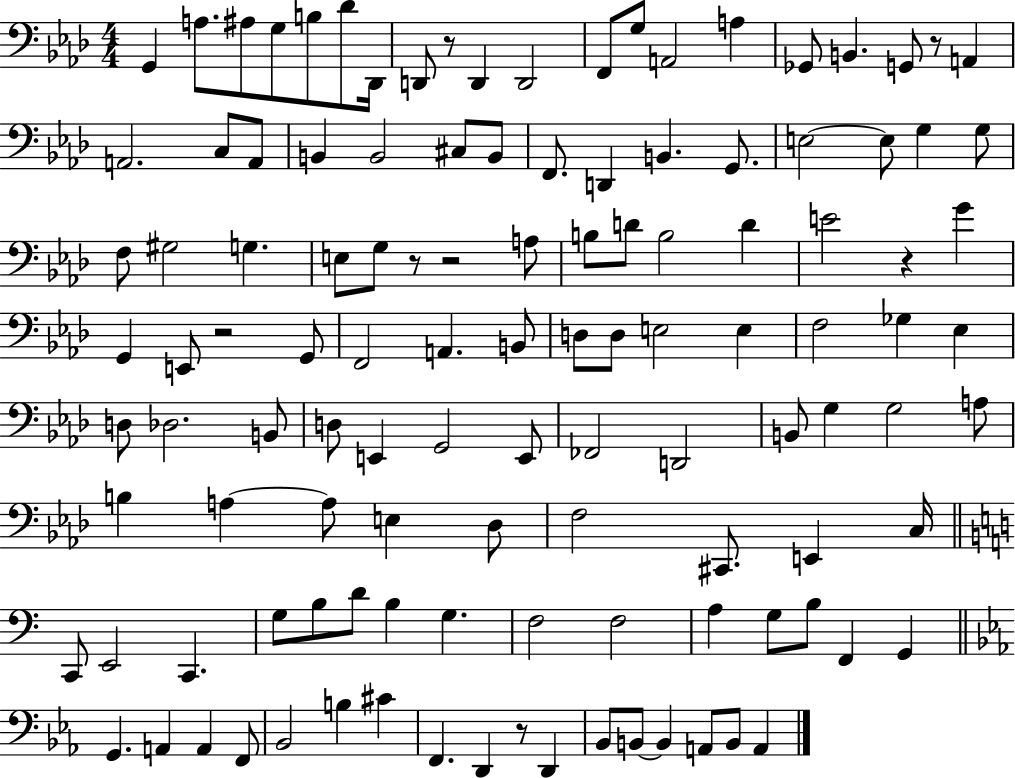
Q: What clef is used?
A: bass